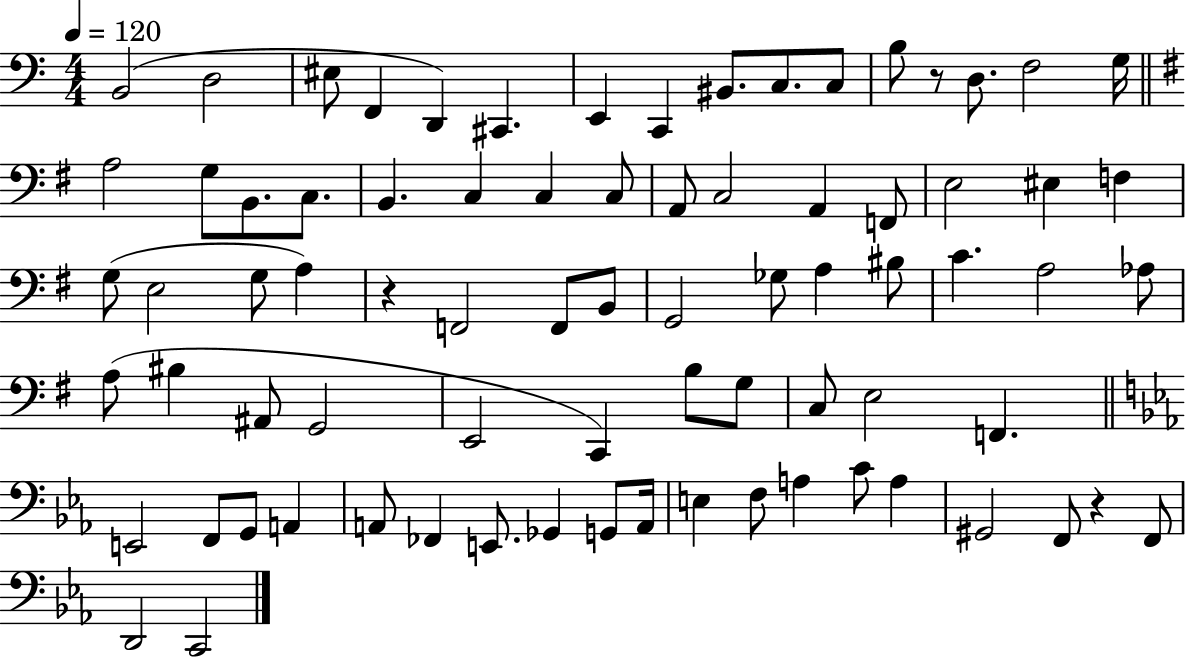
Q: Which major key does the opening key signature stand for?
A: C major